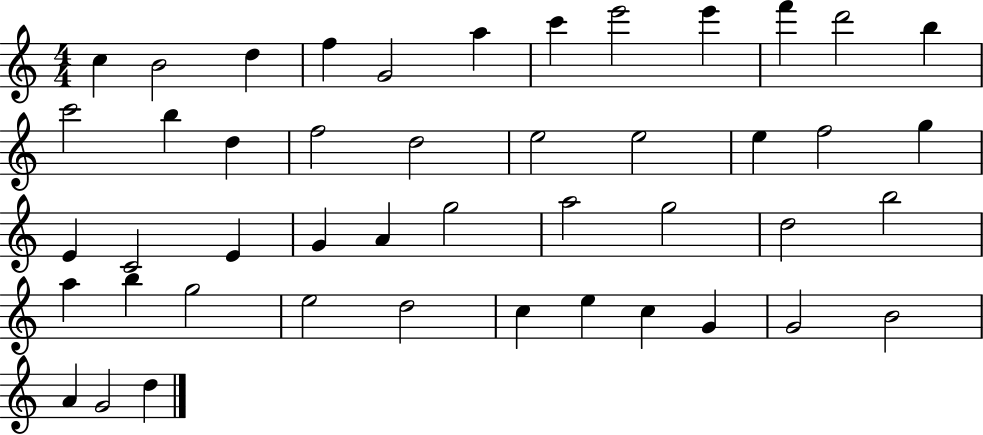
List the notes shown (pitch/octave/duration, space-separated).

C5/q B4/h D5/q F5/q G4/h A5/q C6/q E6/h E6/q F6/q D6/h B5/q C6/h B5/q D5/q F5/h D5/h E5/h E5/h E5/q F5/h G5/q E4/q C4/h E4/q G4/q A4/q G5/h A5/h G5/h D5/h B5/h A5/q B5/q G5/h E5/h D5/h C5/q E5/q C5/q G4/q G4/h B4/h A4/q G4/h D5/q